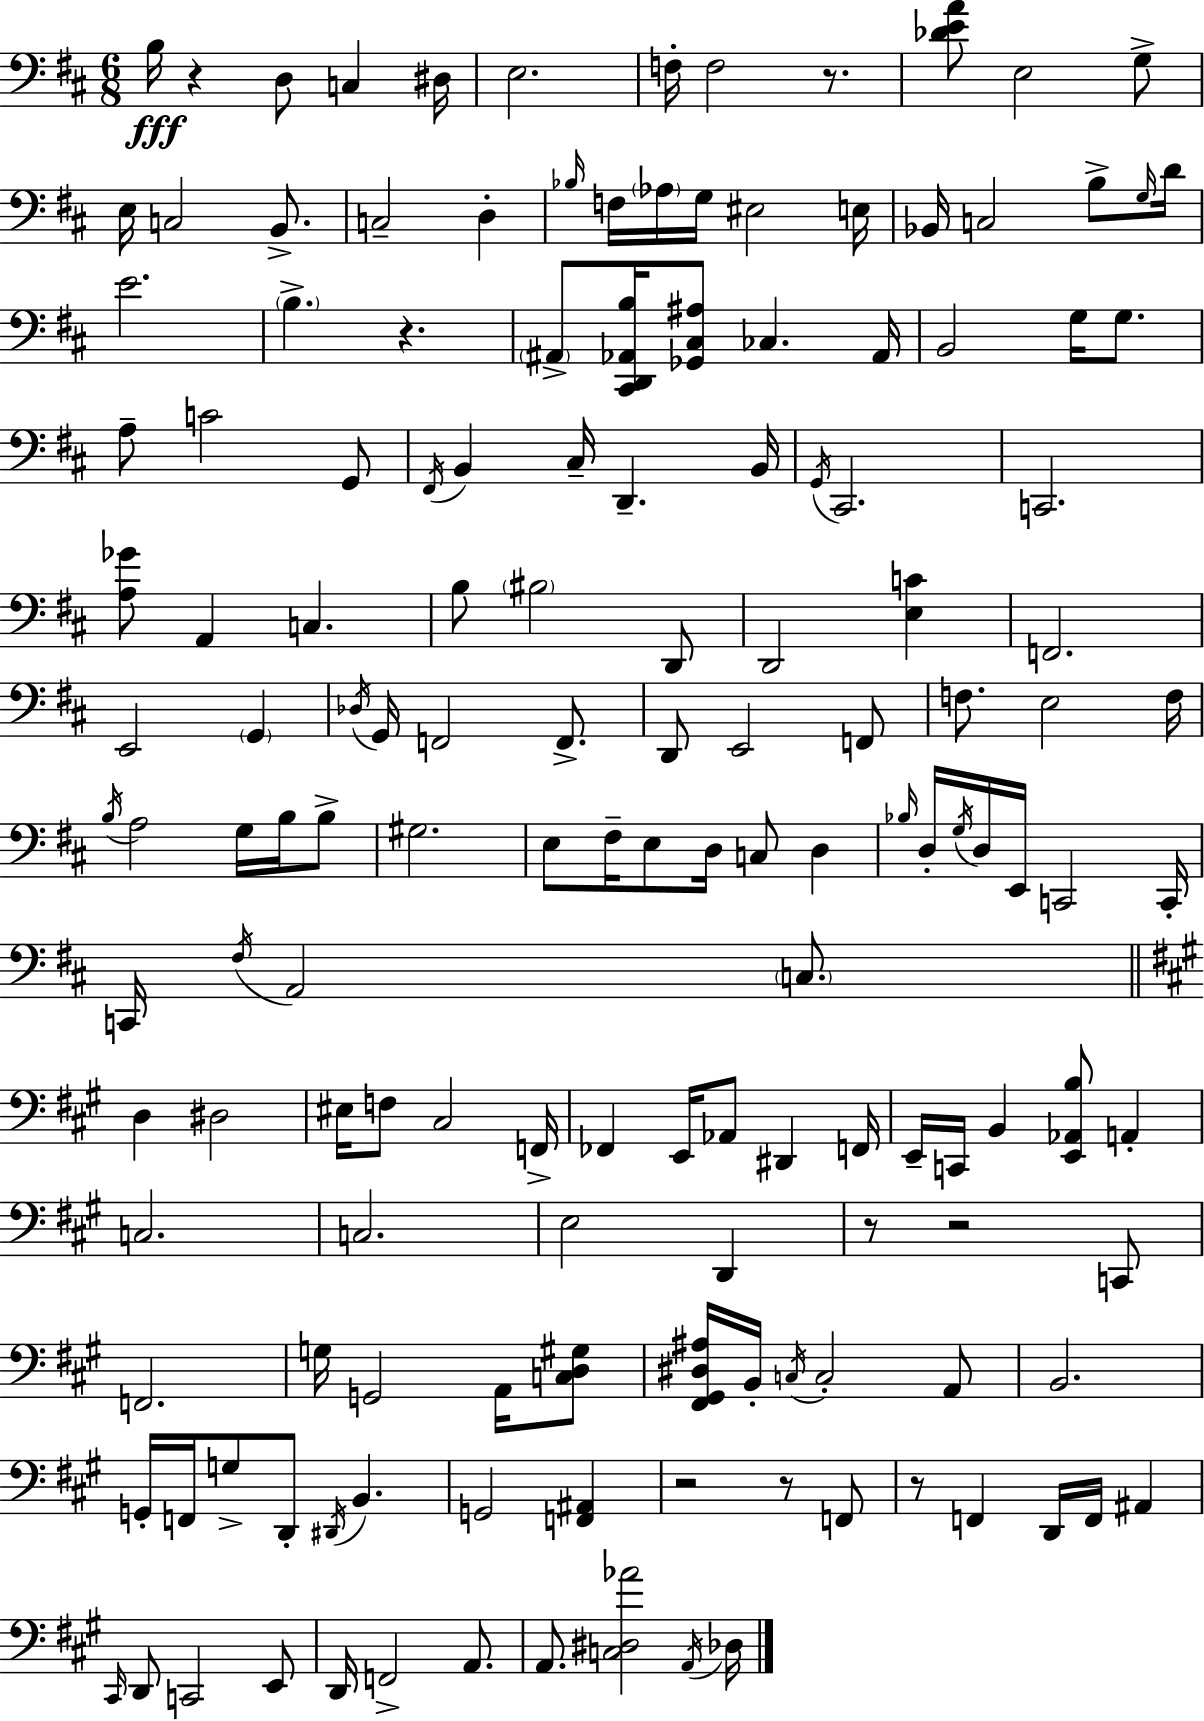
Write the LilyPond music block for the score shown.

{
  \clef bass
  \numericTimeSignature
  \time 6/8
  \key d \major
  b16\fff r4 d8 c4 dis16 | e2. | f16-. f2 r8. | <des' e' a'>8 e2 g8-> | \break e16 c2 b,8.-> | c2-- d4-. | \grace { bes16 } f16 \parenthesize aes16 g16 eis2 e16 | bes,16 c2 b8-> \grace { g16 } d'16 | \break e'2. | \parenthesize b4.-> r4. | \parenthesize ais,8-> <cis, d, aes, b>16 <ges, cis ais>8 ces4. aes,16 | b,2 g16 g8. | \break a8-- c'2 g,8 | \acciaccatura { fis,16 } b,4 cis16-- d,4.-- b,16 | \acciaccatura { g,16 } cis,2. | c,2. | \break <a ges'>8 a,4 c4. | b8 \parenthesize bis2 d,8 | d,2 <e c'>4 | f,2. | \break e,2 \parenthesize g,4 | \acciaccatura { des16 } g,16 f,2 f,8.-> | d,8 e,2 f,8 | f8. e2 f16 | \break \acciaccatura { b16 } a2 g16 b16 b8-> | gis2. | e8 fis16-- e8 d16 c8 d4 | \grace { bes16 } d16-. \acciaccatura { g16 } d16 e,16 c,2 c,16-. | \break c,16 \acciaccatura { fis16 } a,2 \parenthesize c8. | \bar "||" \break \key a \major d4 dis2 | eis16 f8 cis2 f,16-> | fes,4 e,16 aes,8 dis,4 f,16 | e,16-- c,16 b,4 <e, aes, b>8 a,4-. | \break c2. | c2. | e2 d,4 | r8 r2 c,8 | \break f,2. | g16 g,2 a,16 <c d gis>8 | <fis, gis, dis ais>16 b,16-. \acciaccatura { c16 } c2-. a,8 | b,2. | \break g,16-. f,16 g8-> d,8-. \acciaccatura { dis,16 } b,4. | g,2 <f, ais,>4 | r2 r8 f,8 | r8 f,4 d,16 f,16 ais,4 | \break \grace { cis,16 } d,8 c,2 e,8 | d,16 f,2-> a,8. | a,8. <c dis aes'>2 \acciaccatura { a,16 } des16 | \bar "|."
}